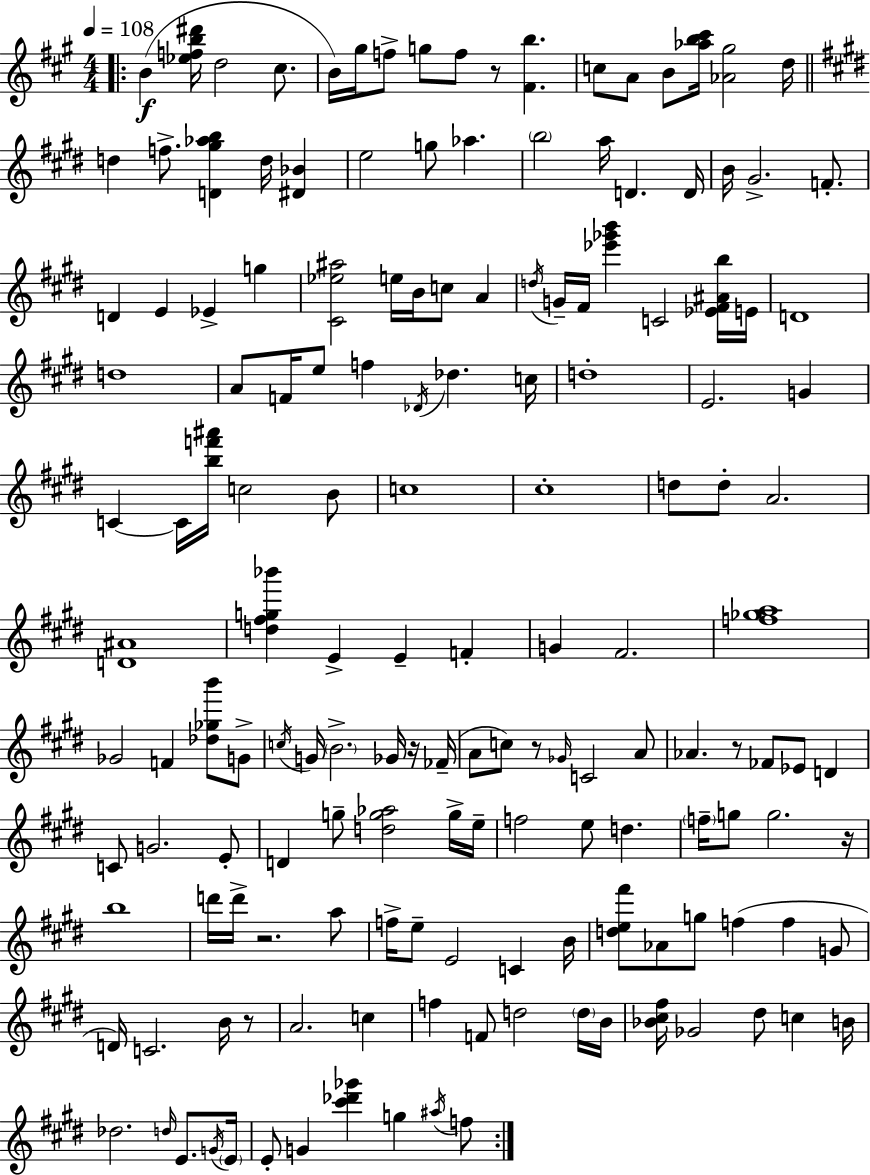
X:1
T:
M:4/4
L:1/8
Q:1/4=108
K:A
|: (!f!B2 [_e=fb^d']/2 =d4 c3/2 | B/2) g/2 !accent!=f =g =f z [^Fb]3 | =c A B [_ab^c']/2 [_Ag]4 d/2 ||
K:E
=d2 !accent!=f3/2 [=Dg_ab]2 =d/2 [^D_B]2 | e4 =g _a3 | b4 a/2 =D3 =D/2 | B/2 !accent!G6 .=F3/2 |
=D2 E2 !accent!_E2 =g2 | [C_e^a]4 =e/2 B/2 =c =A2 | {/=d/2} !tenuto!=G/2 F/2 [_e'_g'b']2 =C4 [_EF^Ab]/2 =E/2 | =D8 |
=d8 | A =F/2 e =f2 {/_D/2} _d3 =c/2 | .=d8 | E6 =G2 |
=C2- =C/2 [b=f'^a']/2 =c4 B | =c8 | .c8 | =d .=d A6 |
[=D^A]8 | [=df=g_b']2 !accent!E2 !tenuto!E2 .=F2 | =G2 F6 | [=f_ga]8 |
_G4 =F2 [_d_gb'] !accent!=G | {/=c/2} =G/2 !accent!B6 _G/2 z/2 (!tenuto!_F/2 | A =c) z {_G/2} =C4 A | _A3 z _F _E =D2 |
=C =G6 .E | =D2 !tenuto!=g [=d=g_a]4 !accent!=g/2 !tenuto!e/2 | =f4 e =d3 | !tenuto!=f/2 =g =g6 z/2 |
b8 | =d'/2 !accent!=d'/2 z6 a | !accent!=f/2 !tenuto!e E4 =C2 B/2 | [=def'] _A =g (=f2 =f2 =G |
=D/2) =C6 B/2 z | A6 =c2 | =f2 =F =d4 =d/2 B/2 | [_Bcf]/2 _G4 d =c2 =B/2 |
_d6 {=d/2} E3/2 {/=G/2} E/2 | .E =G2 [c'_d'_g']2 =g2 {/^a/2} =f :|